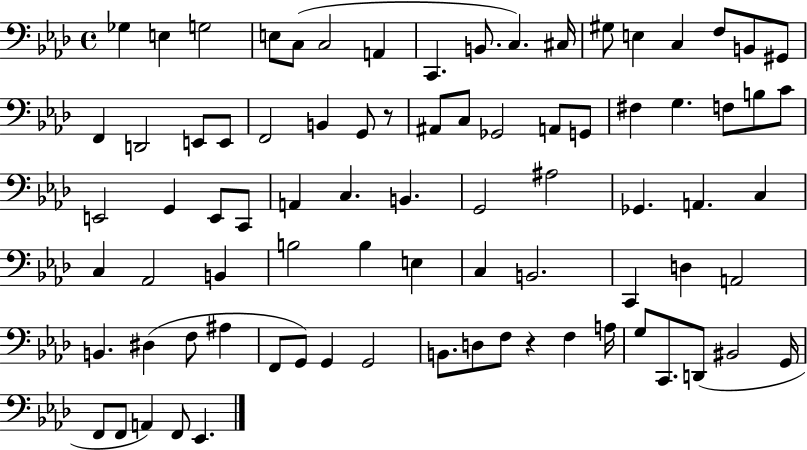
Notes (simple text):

Gb3/q E3/q G3/h E3/e C3/e C3/h A2/q C2/q. B2/e. C3/q. C#3/s G#3/e E3/q C3/q F3/e B2/e G#2/e F2/q D2/h E2/e E2/e F2/h B2/q G2/e R/e A#2/e C3/e Gb2/h A2/e G2/e F#3/q G3/q. F3/e B3/e C4/e E2/h G2/q E2/e C2/e A2/q C3/q. B2/q. G2/h A#3/h Gb2/q. A2/q. C3/q C3/q Ab2/h B2/q B3/h B3/q E3/q C3/q B2/h. C2/q D3/q A2/h B2/q. D#3/q F3/e A#3/q F2/e G2/e G2/q G2/h B2/e. D3/e F3/e R/q F3/q A3/s G3/e C2/e. D2/e B#2/h G2/s F2/e F2/e A2/q F2/e Eb2/q.